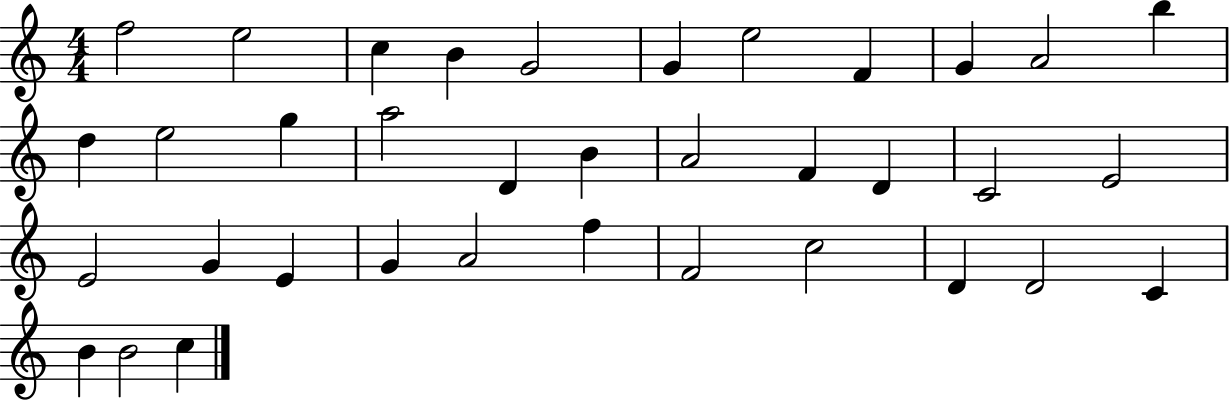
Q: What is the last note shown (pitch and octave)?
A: C5